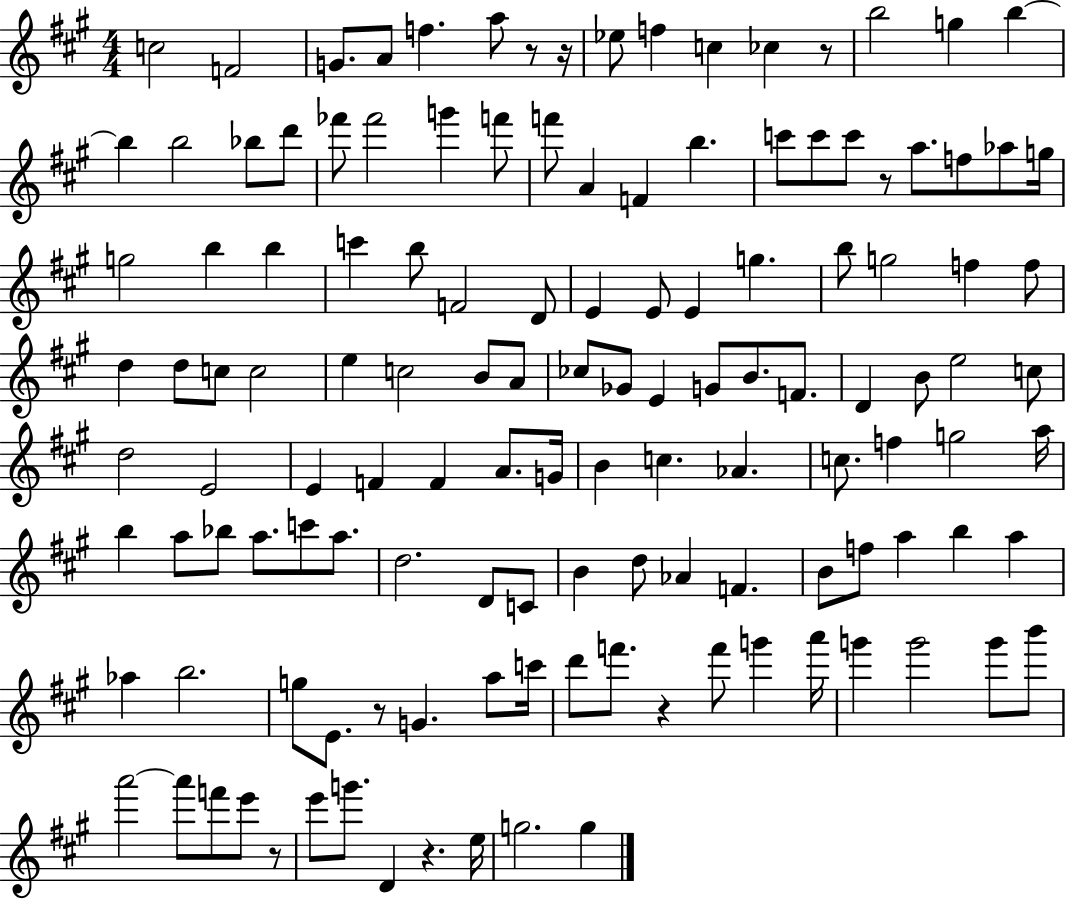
X:1
T:
M:4/4
L:1/8
K:A
=c4 =F4 | =G3/2 A =f3 a z z/2 | _e =f2 =c2 _c2 z | b4 =g2 b2- |
b2 b4 _b d' | _f' _f'4 =g'2 =f' | =f' A2 =F2 b3 | =c' =c' =c' z a3/2 =f _a =g/2 |
=g4 b2 b2 | =c'2 b =F4 D | E2 E E2 =g3 | b =g4 =f2 =f |
d2 d =c =c4 | e2 =c4 B A | _c _G E2 =G B3/2 =F3/2 | D2 B e4 =c |
d4 E4 | E2 =F2 =F2 A3/2 =G/2 | B2 =c3 _A3 | =c3/2 =f2 =g4 a/2 |
b2 a _b a3/2 =c' a3/2 | d6 D =C | B2 d _A2 =F3 | B =f a2 b2 a2 |
_a2 b6 | =g E3/2 z =G3 a =c'/2 | d' =f'3/2 z2 =f' =g'2 a'/2 | =g'2 =g'4 =g' b' |
a'4- a' =f' e' z | e' =g'3/2 D2 z3 e/2 | =g6 =g2 |]